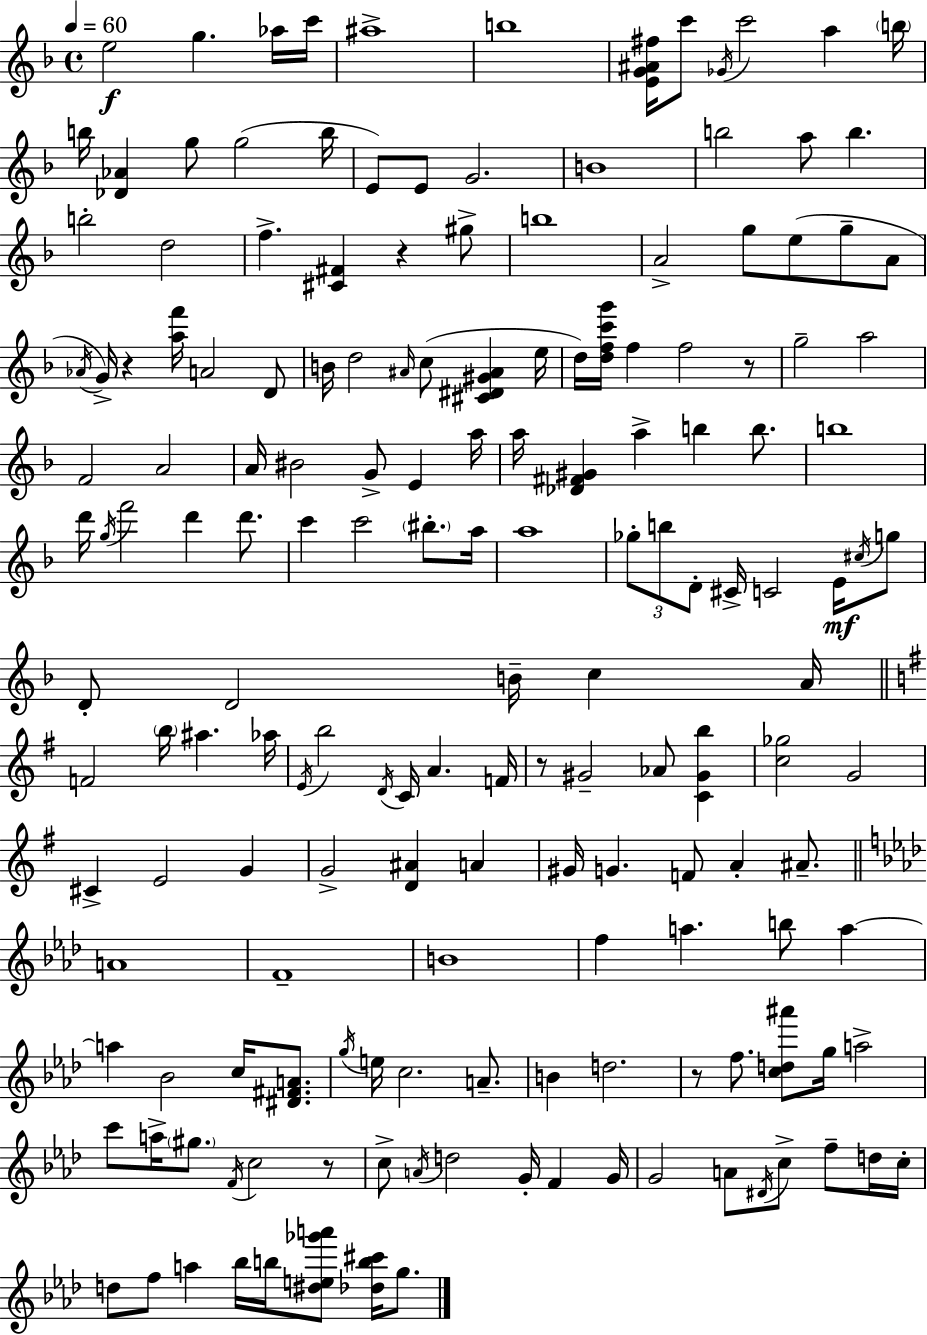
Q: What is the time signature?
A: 4/4